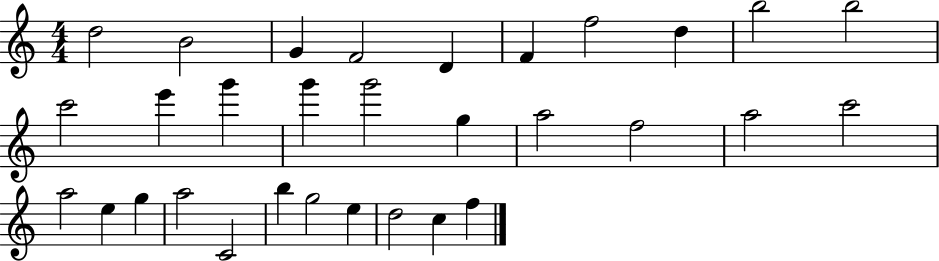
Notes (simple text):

D5/h B4/h G4/q F4/h D4/q F4/q F5/h D5/q B5/h B5/h C6/h E6/q G6/q G6/q G6/h G5/q A5/h F5/h A5/h C6/h A5/h E5/q G5/q A5/h C4/h B5/q G5/h E5/q D5/h C5/q F5/q